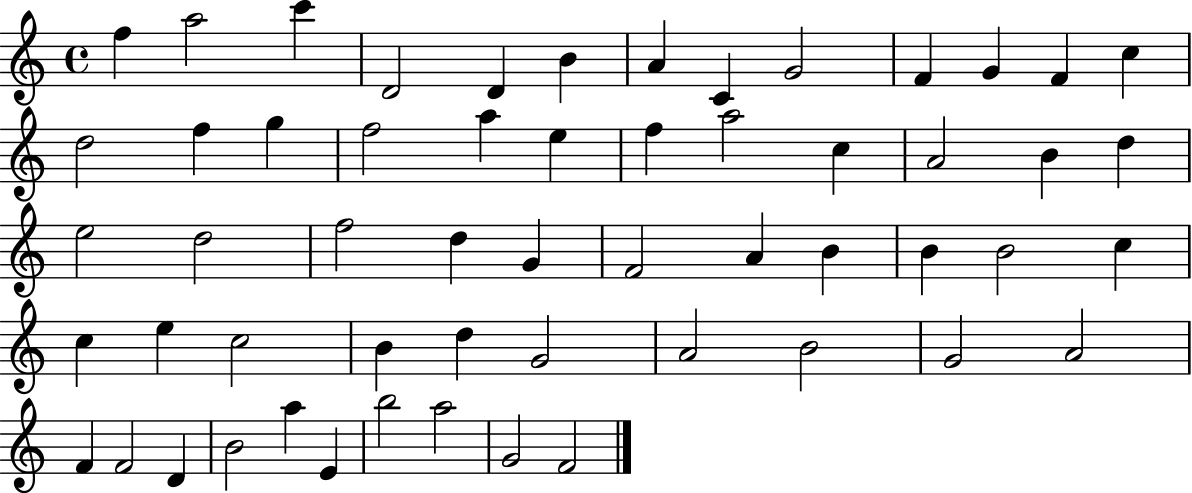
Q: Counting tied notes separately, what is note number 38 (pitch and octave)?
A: E5